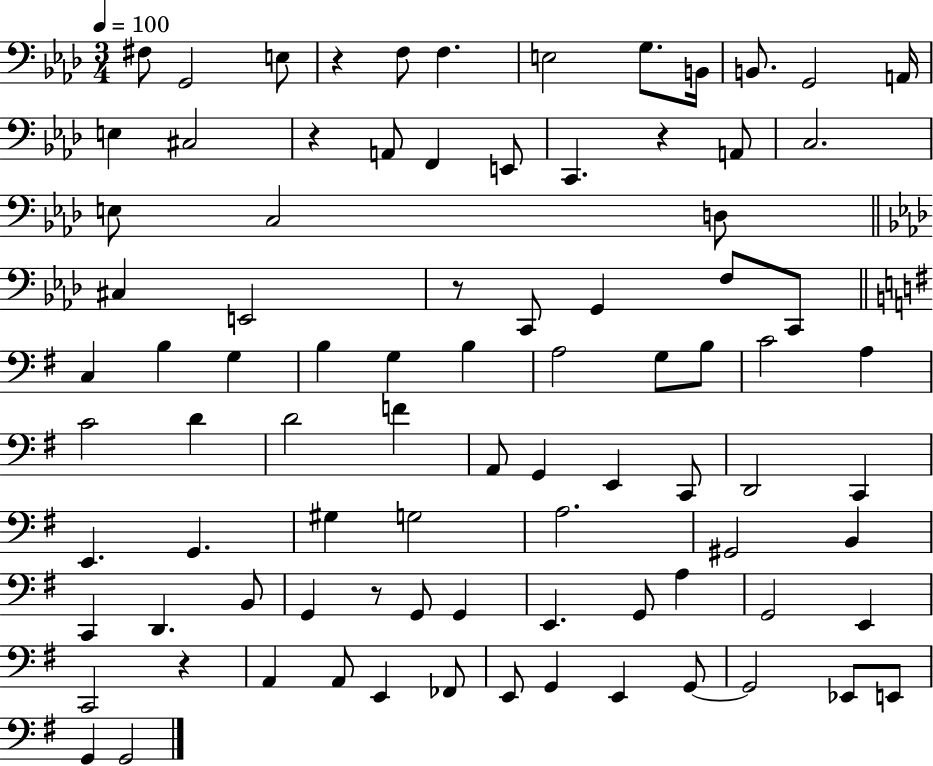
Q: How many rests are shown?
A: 6